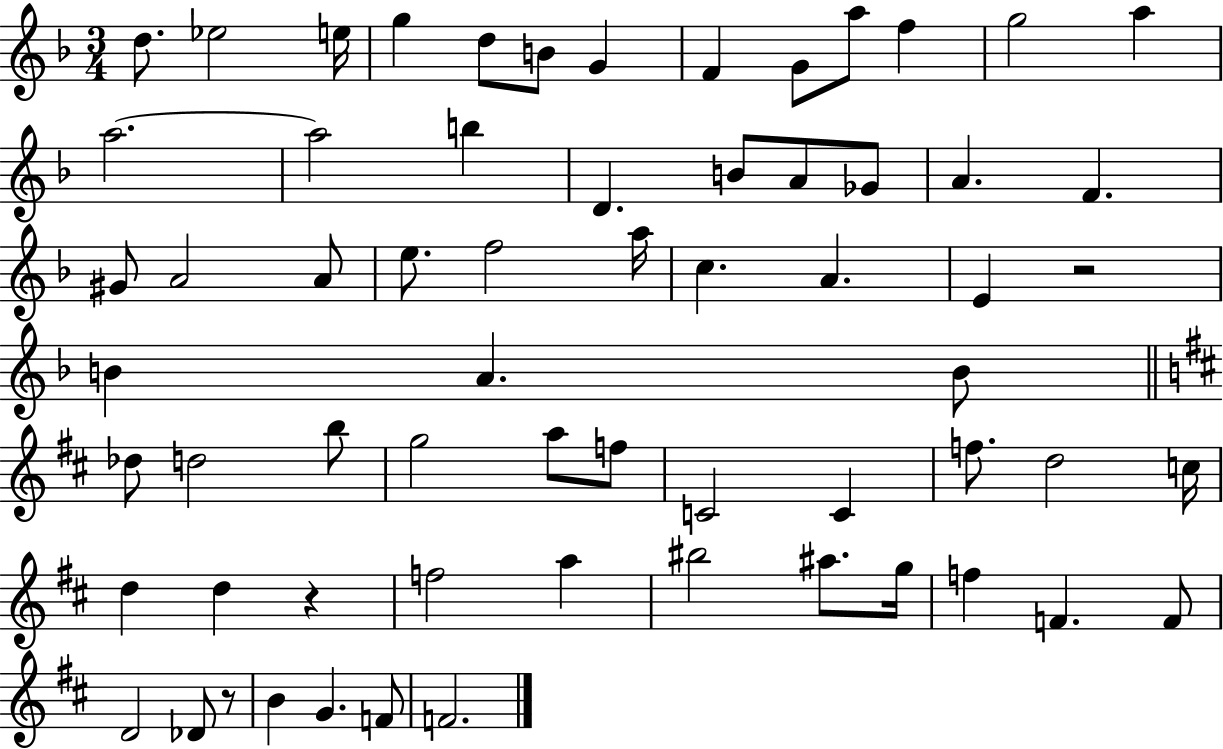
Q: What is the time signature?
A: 3/4